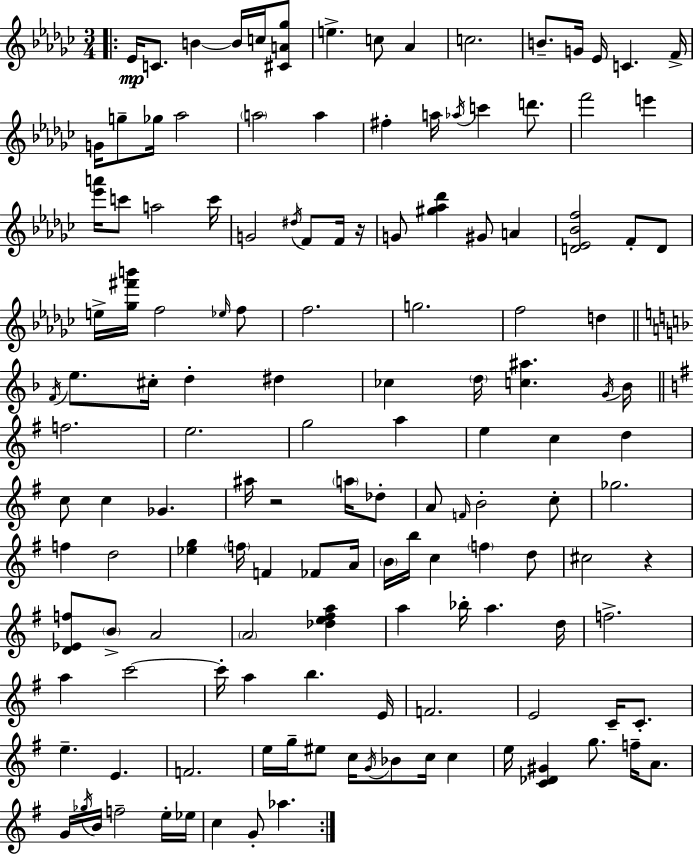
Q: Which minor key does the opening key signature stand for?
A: Eb minor